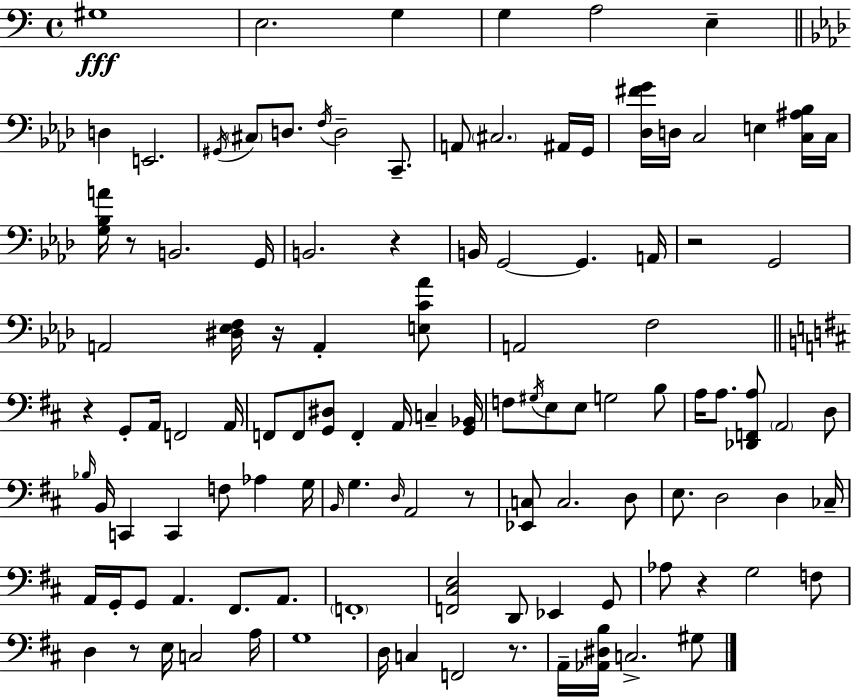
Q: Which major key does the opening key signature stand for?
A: C major